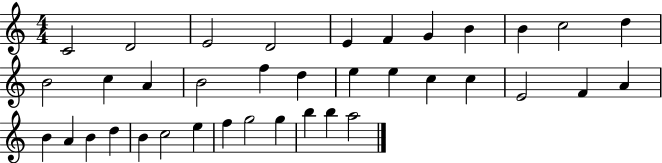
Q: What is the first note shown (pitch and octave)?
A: C4